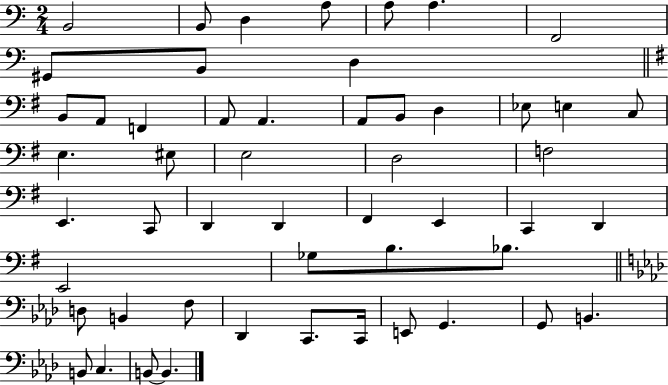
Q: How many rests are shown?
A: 0